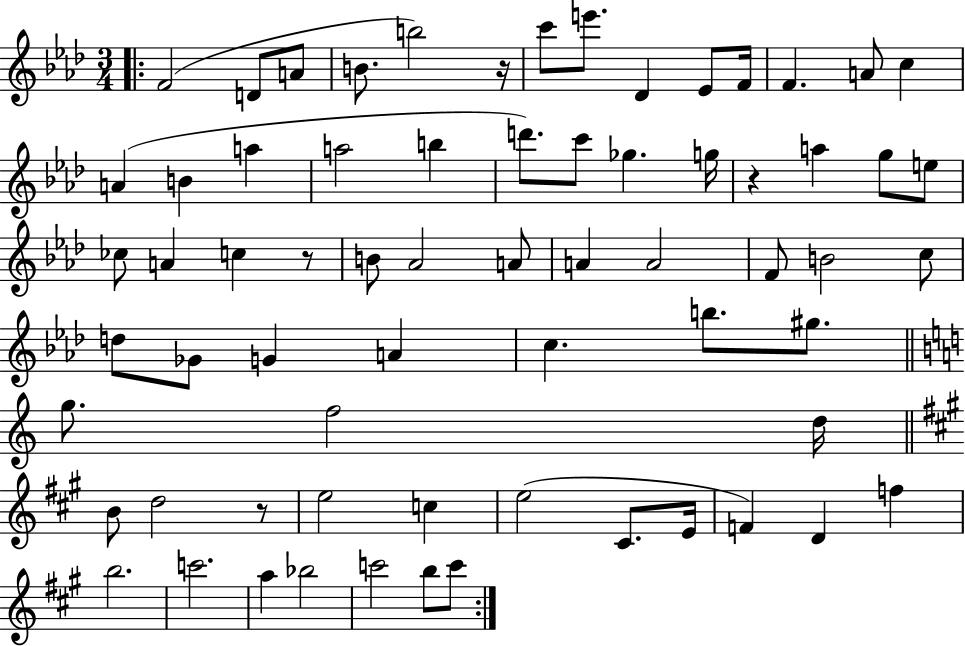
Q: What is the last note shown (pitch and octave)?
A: C6